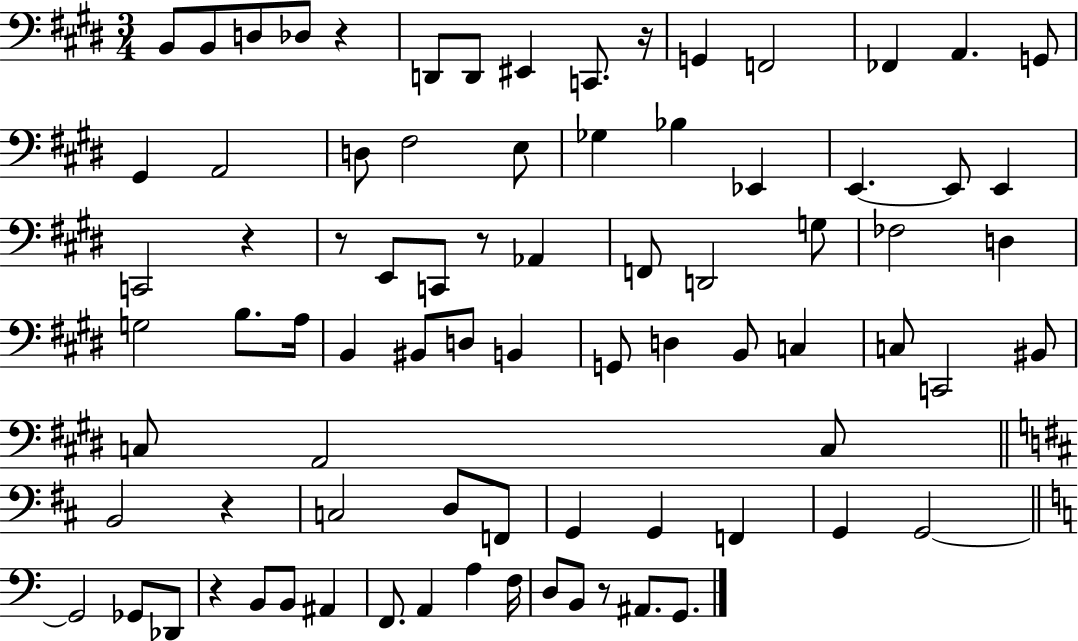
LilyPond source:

{
  \clef bass
  \numericTimeSignature
  \time 3/4
  \key e \major
  b,8 b,8 d8 des8 r4 | d,8 d,8 eis,4 c,8. r16 | g,4 f,2 | fes,4 a,4. g,8 | \break gis,4 a,2 | d8 fis2 e8 | ges4 bes4 ees,4 | e,4.~ e,8 e,4 | \break c,2 r4 | r8 e,8 c,8 r8 aes,4 | f,8 d,2 g8 | fes2 d4 | \break g2 b8. a16 | b,4 bis,8 d8 b,4 | g,8 d4 b,8 c4 | c8 c,2 bis,8 | \break c8 a,2 c8 | \bar "||" \break \key b \minor b,2 r4 | c2 d8 f,8 | g,4 g,4 f,4 | g,4 g,2~ | \break \bar "||" \break \key c \major g,2 ges,8 des,8 | r4 b,8 b,8 ais,4 | f,8. a,4 a4 f16 | d8 b,8 r8 ais,8. g,8. | \break \bar "|."
}